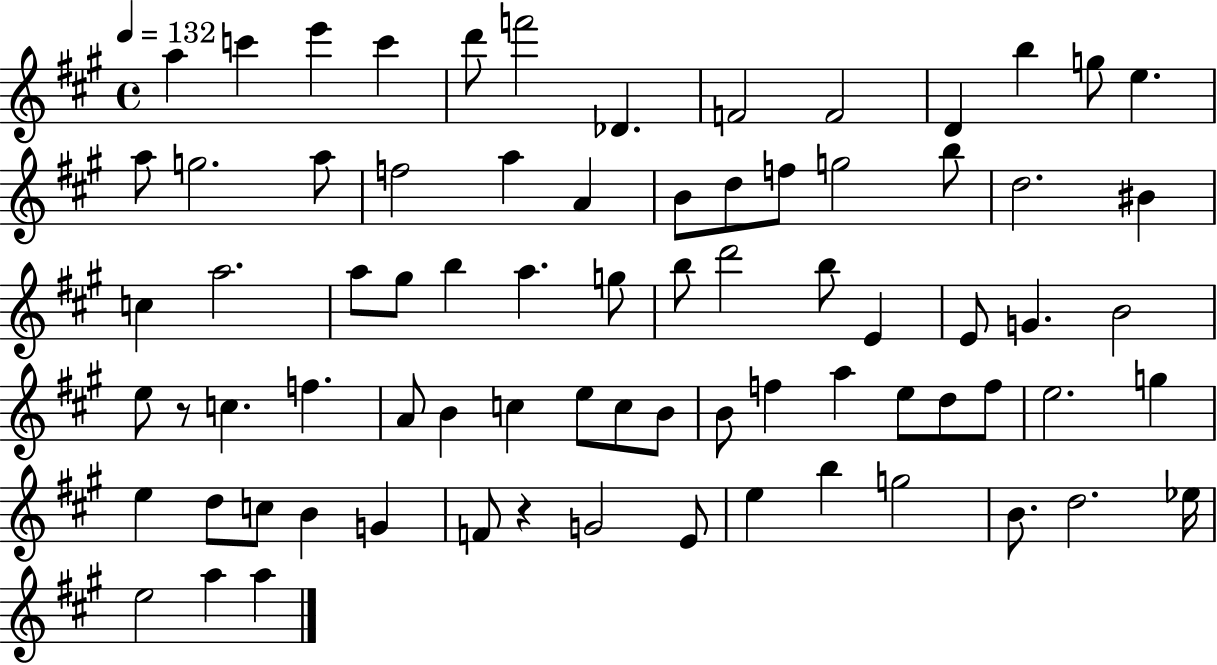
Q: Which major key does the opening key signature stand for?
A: A major